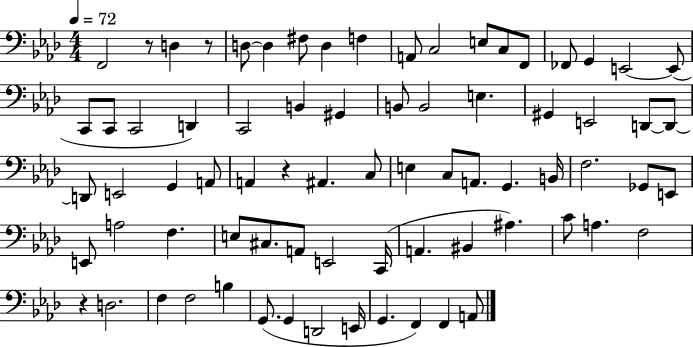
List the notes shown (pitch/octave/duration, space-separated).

F2/h R/e D3/q R/e D3/e D3/q F#3/e D3/q F3/q A2/e C3/h E3/e C3/e F2/e Fb2/e G2/q E2/h E2/e C2/e C2/e C2/h D2/q C2/h B2/q G#2/q B2/e B2/h E3/q. G#2/q E2/h D2/e D2/e D2/e E2/h G2/q A2/e A2/q R/q A#2/q. C3/e E3/q C3/e A2/e. G2/q. B2/s F3/h. Gb2/e E2/e E2/e A3/h F3/q. E3/e C#3/e. A2/e E2/h C2/s A2/q. B#2/q A#3/q. C4/e A3/q. F3/h R/q D3/h. F3/q F3/h B3/q G2/e. G2/q D2/h E2/s G2/q. F2/q F2/q A2/e